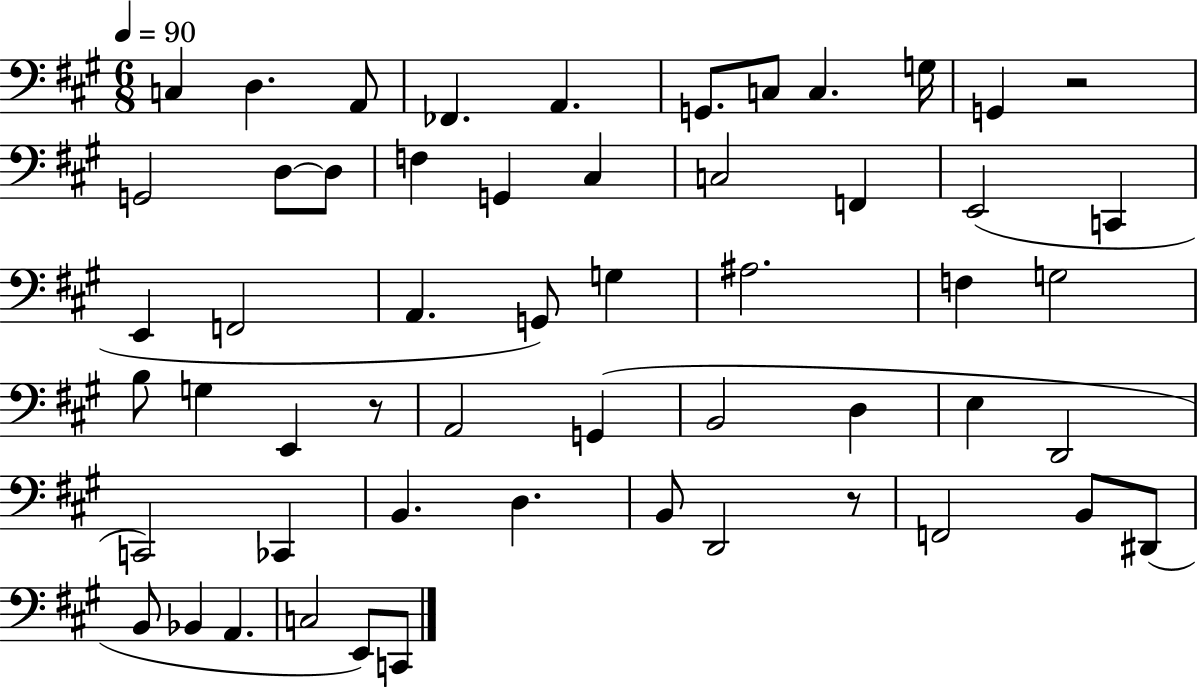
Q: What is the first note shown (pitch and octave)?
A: C3